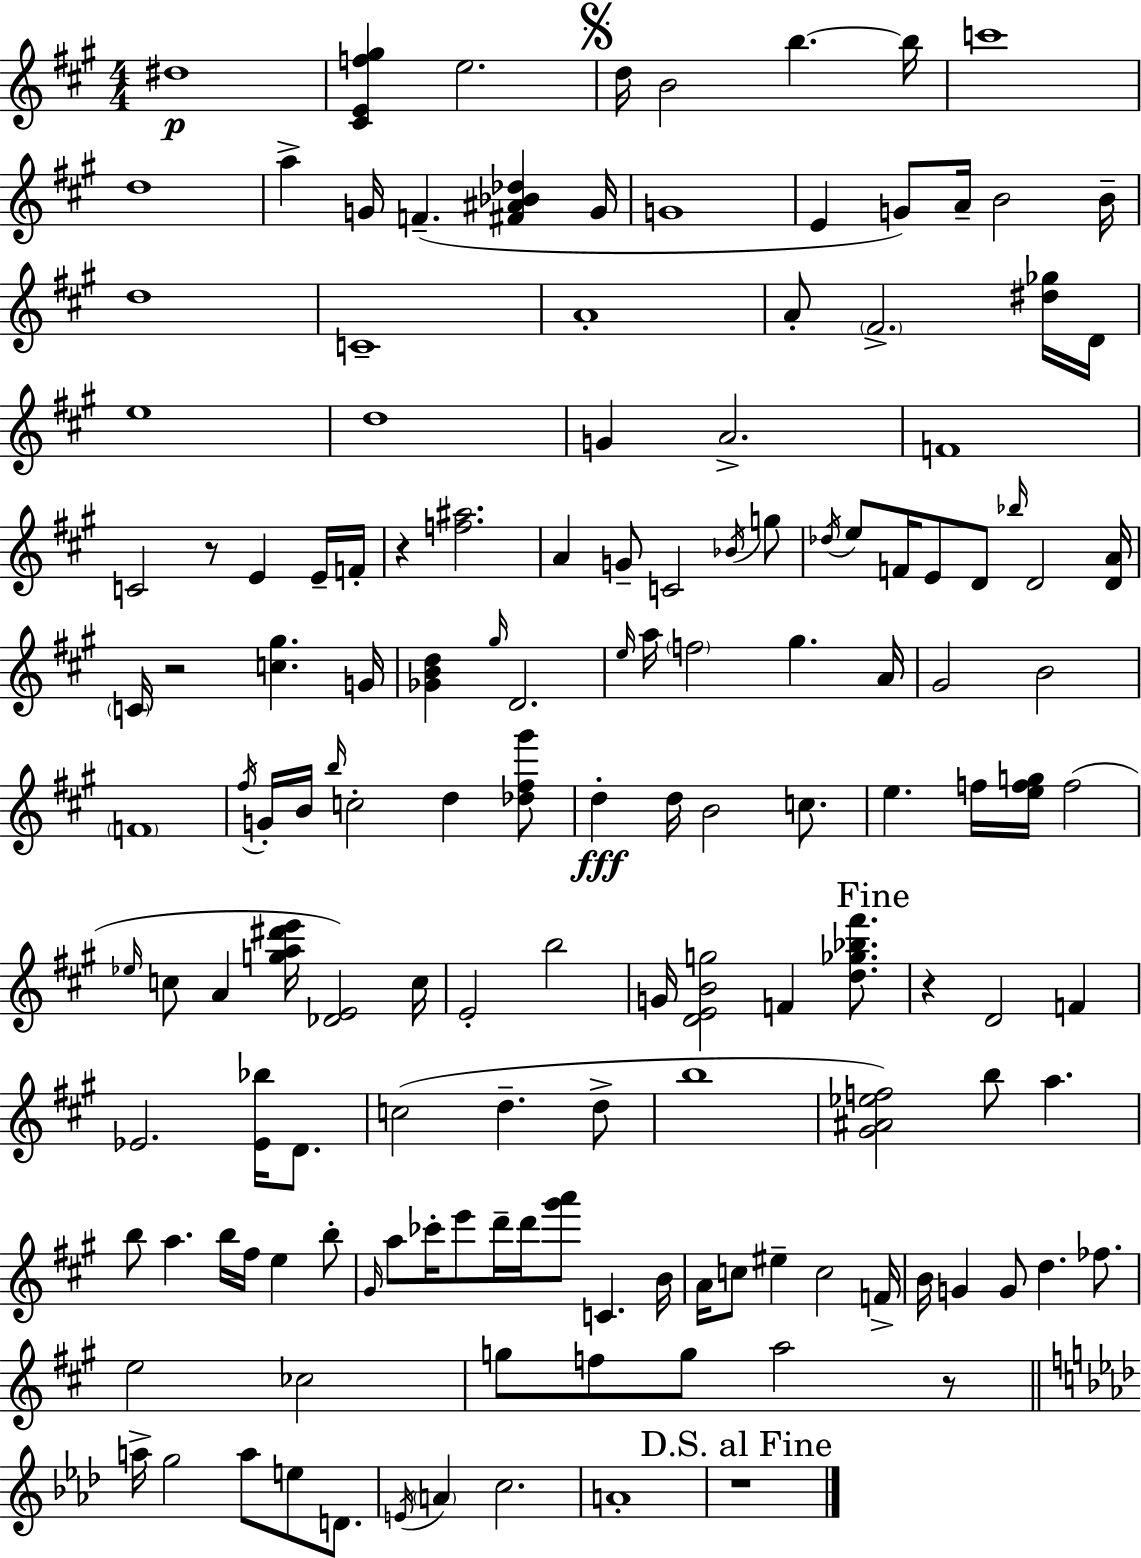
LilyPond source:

{
  \clef treble
  \numericTimeSignature
  \time 4/4
  \key a \major
  dis''1\p | <cis' e' f'' gis''>4 e''2. | \mark \markup { \musicglyph "scripts.segno" } d''16 b'2 b''4.~ b''16 | c'''1 | \break d''1 | a''4-> g'16 f'4.--( <fis' ais' bes' des''>4 g'16 | g'1 | e'4 g'8) a'16-- b'2 b'16-- | \break d''1 | c'1-- | a'1-. | a'8-. \parenthesize fis'2.-> <dis'' ges''>16 d'16 | \break e''1 | d''1 | g'4 a'2.-> | f'1 | \break c'2 r8 e'4 e'16-- f'16-. | r4 <f'' ais''>2. | a'4 g'8-- c'2 \acciaccatura { bes'16 } g''8 | \acciaccatura { des''16 } e''8 f'16 e'8 d'8 \grace { bes''16 } d'2 <d' a'>16 | \break \parenthesize c'16 r2 <c'' gis''>4. g'16 | <ges' b' d''>4 \grace { gis''16 } d'2. | \grace { e''16 } a''16 \parenthesize f''2 gis''4. a'16 | gis'2 b'2 | \break \parenthesize f'1 | \acciaccatura { fis''16 } g'16-. b'16 \grace { b''16 } c''2-. d''4 <des'' fis'' gis'''>8 | d''4-.\fff d''16 b'2 c''8. | e''4. f''16 <e'' f'' g''>16 f''2( | \break \grace { ees''16 } c''8 a'4 <g'' a'' dis''' e'''>16 <des' e'>2) c''16 | e'2-. b''2 | g'16 <d' e' b' g''>2 f'4 <d'' ges'' bes'' fis'''>8. | \once \override Score.RehearsalMark.break-visibility = #begin-of-line-invisible \once \override Score.RehearsalMark.self-alignment-X = #RIGHT \mark "Fine" r4 d'2 f'4 | \break ees'2. <ees' bes''>16 d'8. | c''2( d''4.-- d''8-> | b''1 | <gis' ais' ees'' f''>2) b''8 a''4. | \break b''8 a''4. b''16 fis''16 e''4 b''8-. | \grace { gis'16 } a''8 ces'''16-. e'''8 d'''16-- d'''16 <gis''' a'''>8 c'4. b'16 | a'16 c''8 eis''4-- c''2 f'16-> | b'16 g'4 g'8 d''4. fes''8. | \break e''2 ces''2 | g''8 f''8 g''8 a''2 r8 | \bar "||" \break \key aes \major a''16-> g''2 a''8 e''8 d'8. | \acciaccatura { e'16 } \parenthesize a'4 c''2. | a'1-. | r1 | \break \once \override Score.RehearsalMark.break-visibility = #begin-of-line-invisible \once \override Score.RehearsalMark.self-alignment-X = #RIGHT \mark "D.S. al Fine" \bar "|."
}